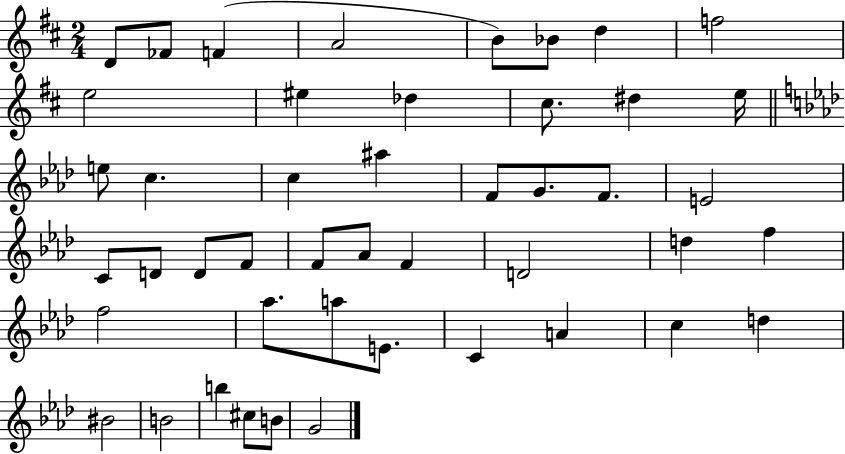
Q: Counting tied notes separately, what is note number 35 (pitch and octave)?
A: A5